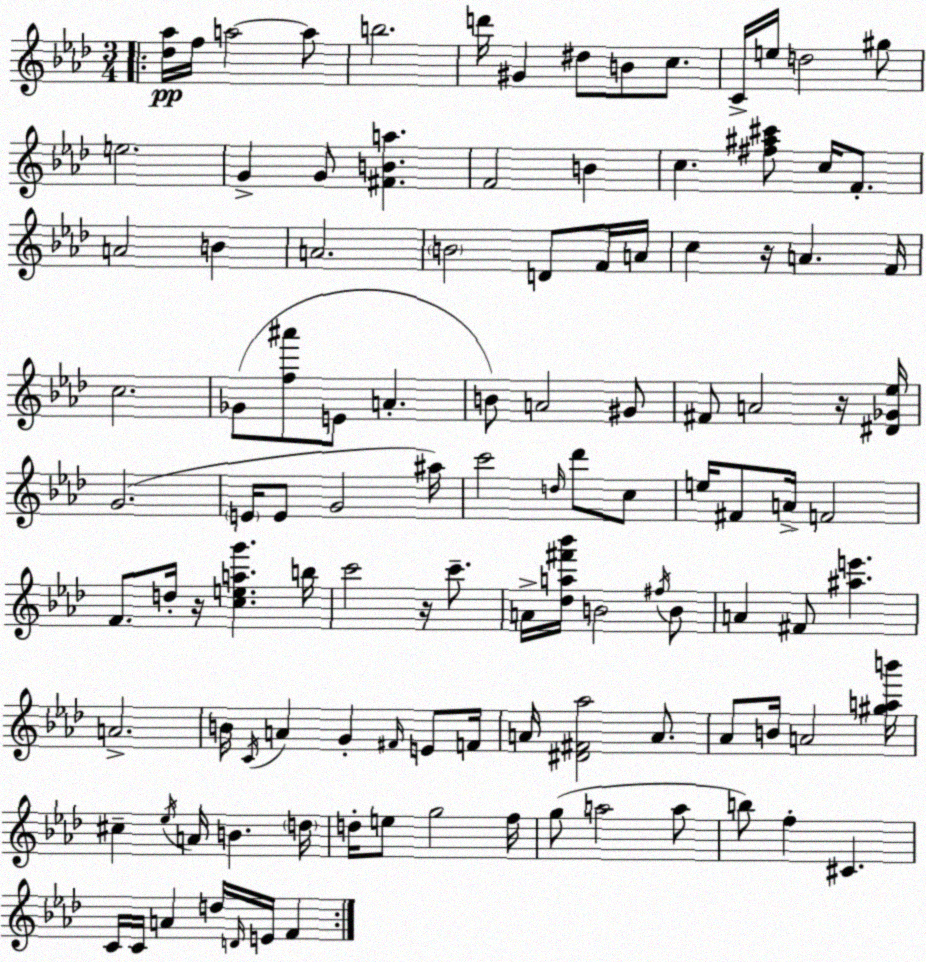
X:1
T:
M:3/4
L:1/8
K:Fm
|: !pp![da]/2 f/2 =a4- =a | =b6 | =d'/2 ^G2 ^d =B c3/2 | !accent!C/2 =e/2 =d4 ^g |
=e6 | !accent!G2 G [^F=B=a]3 | F4 =B2 | c3 [^f^a^c'] =c/2 .=F3/2 |
=A4 =B2 | =A6 | =B4 =D F/2 =A/2 | c2 z/2 =A3 F/2 |
c6 | (_G [f^a'] =E .=A3 | =B) =A4 ^G | ^F =A4 z/2 [^D_Ge]/2 |
(G6 | =E/2 =E G4 ^a/2) | c'4 {=d/2} _d' c | =e/2 ^F !accent!=A/2 =F4 |
F3/2 .=d/2 z/2 [c=e=ag']3 =b/2 | c'4 z/2 !tenuto!c'3/2 | !accent!=A/2 [d=a^f'b']/2 =B4 {/^f/2} =B | =A2 ^F [^a=e']3 |
!accent!=A6 | =B/2 {/C/2} =A2 .G2 {^F/2} =E =F/2 | =A/2 [^D^F_a]4 =A3/2 | A =B/2 =A4 [^g=a=b']/2 |
!tenuto!^c2 {/e/2} =A/2 =B3 =d/2 | .=d/2 =e g4 f/2 | (g =a4 =a | =b) .f2 ^C3 |
C/2 C/2 =A2 =d/2 {=D/2} =E/2 F2 :|